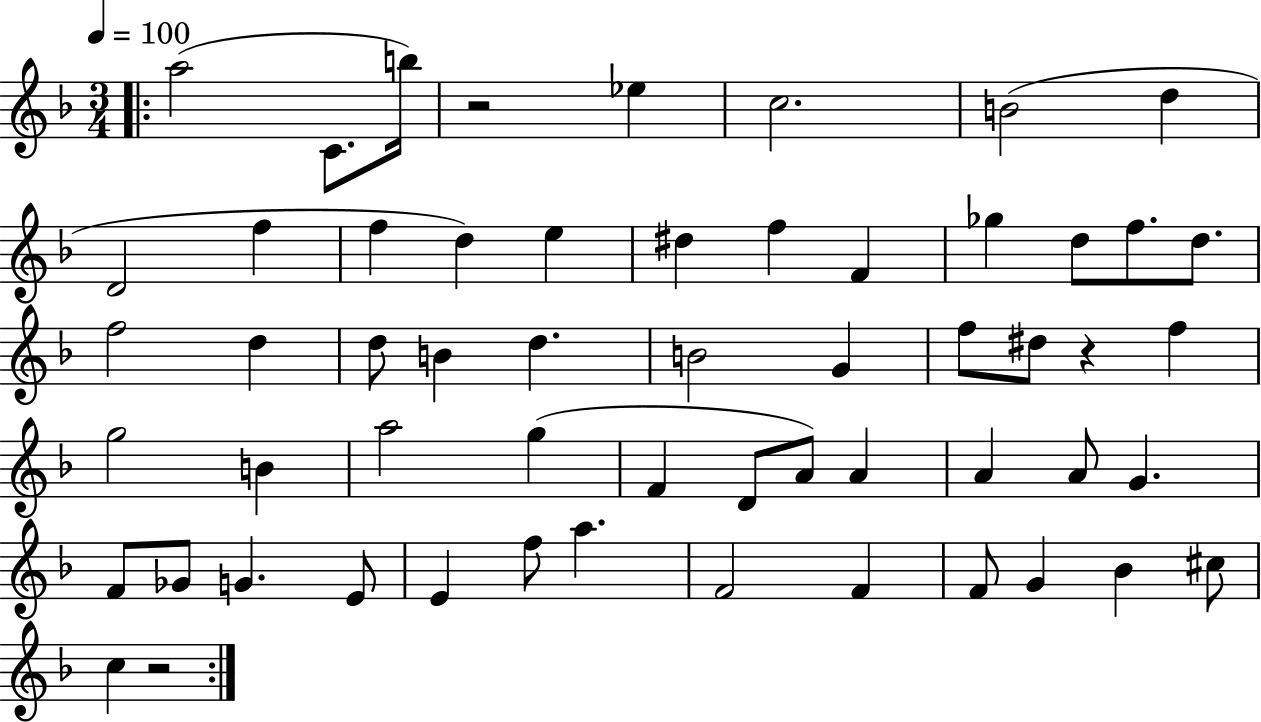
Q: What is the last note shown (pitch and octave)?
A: C5